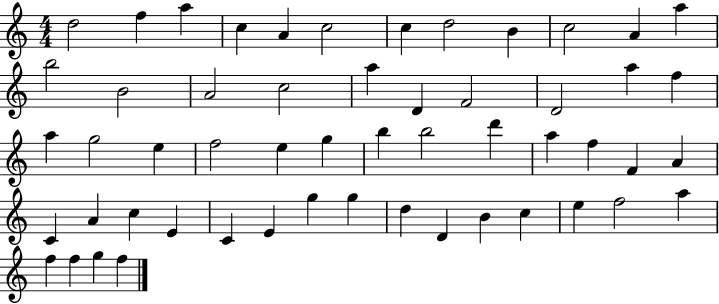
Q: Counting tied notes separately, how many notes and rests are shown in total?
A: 54